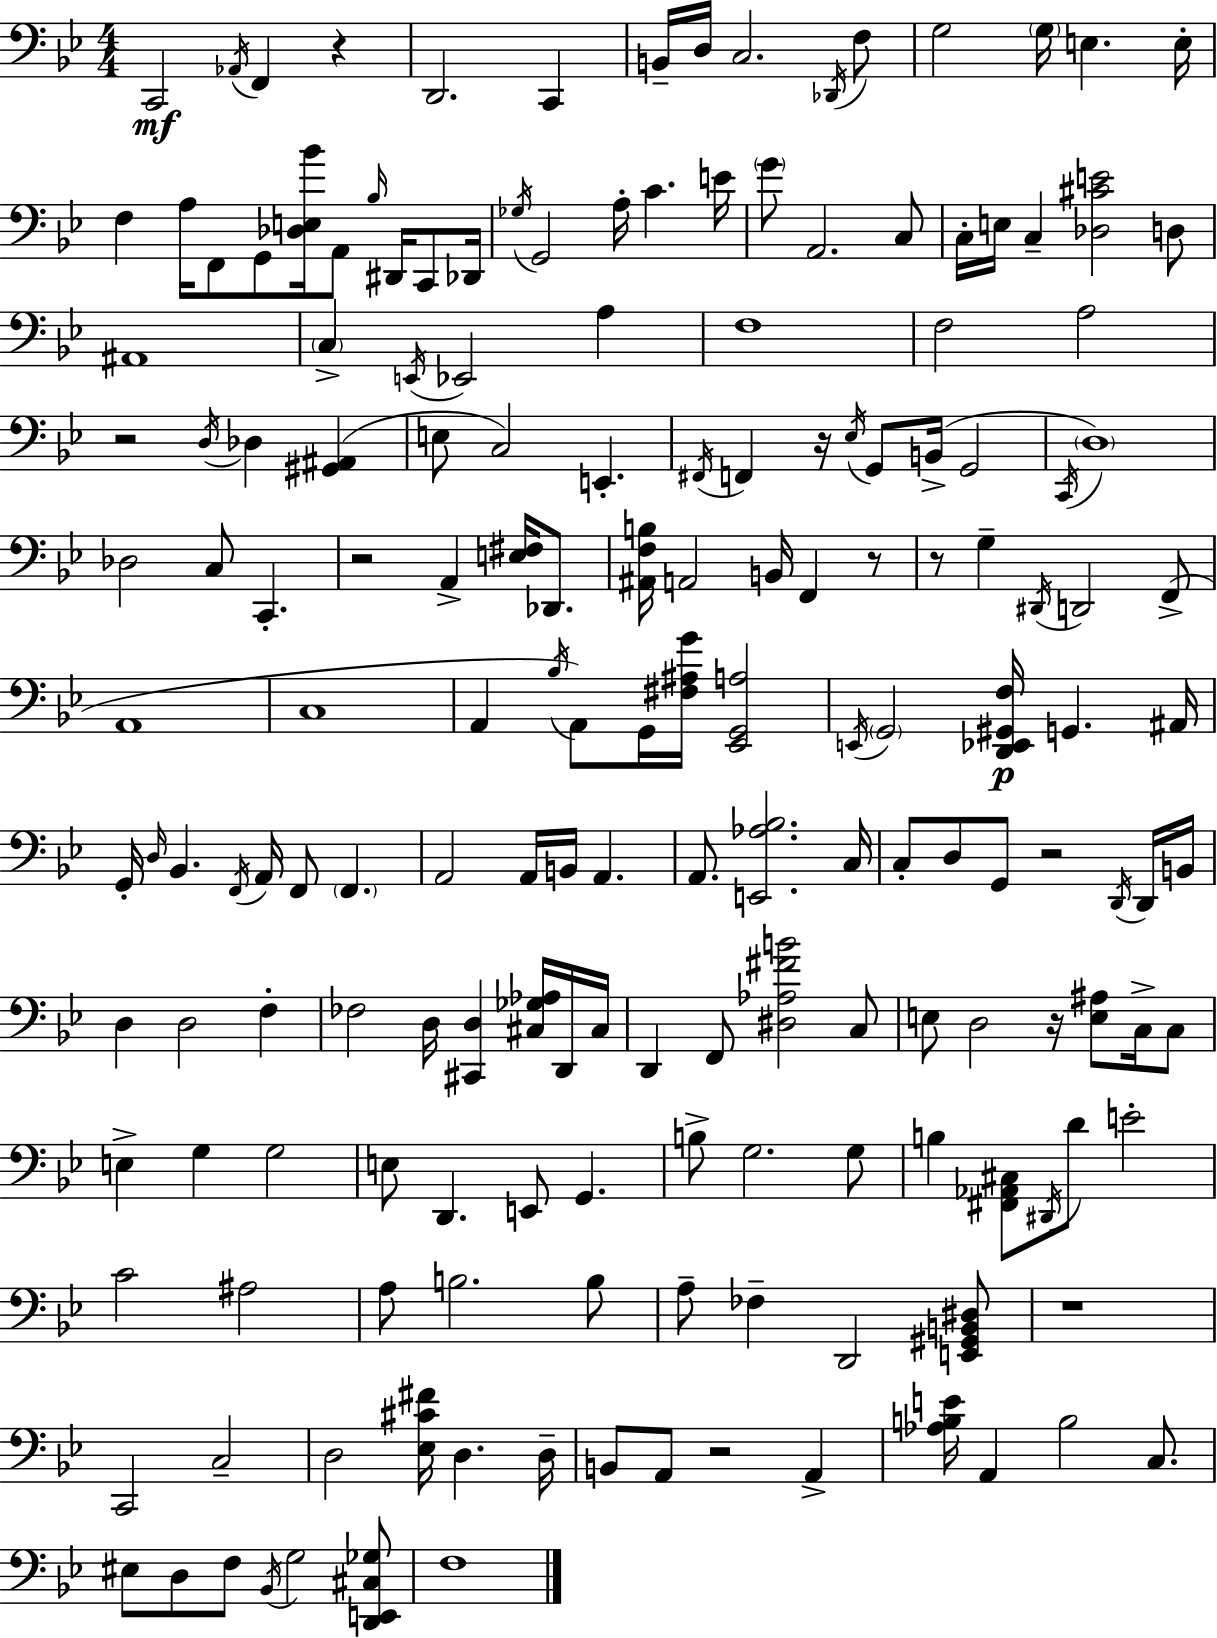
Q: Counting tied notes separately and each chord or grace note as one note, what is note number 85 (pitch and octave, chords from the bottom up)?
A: G2